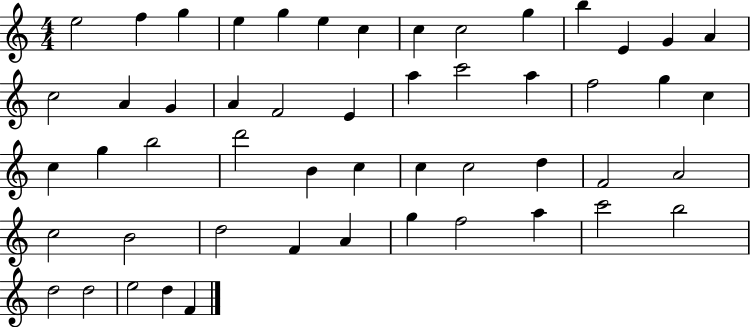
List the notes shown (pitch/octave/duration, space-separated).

E5/h F5/q G5/q E5/q G5/q E5/q C5/q C5/q C5/h G5/q B5/q E4/q G4/q A4/q C5/h A4/q G4/q A4/q F4/h E4/q A5/q C6/h A5/q F5/h G5/q C5/q C5/q G5/q B5/h D6/h B4/q C5/q C5/q C5/h D5/q F4/h A4/h C5/h B4/h D5/h F4/q A4/q G5/q F5/h A5/q C6/h B5/h D5/h D5/h E5/h D5/q F4/q